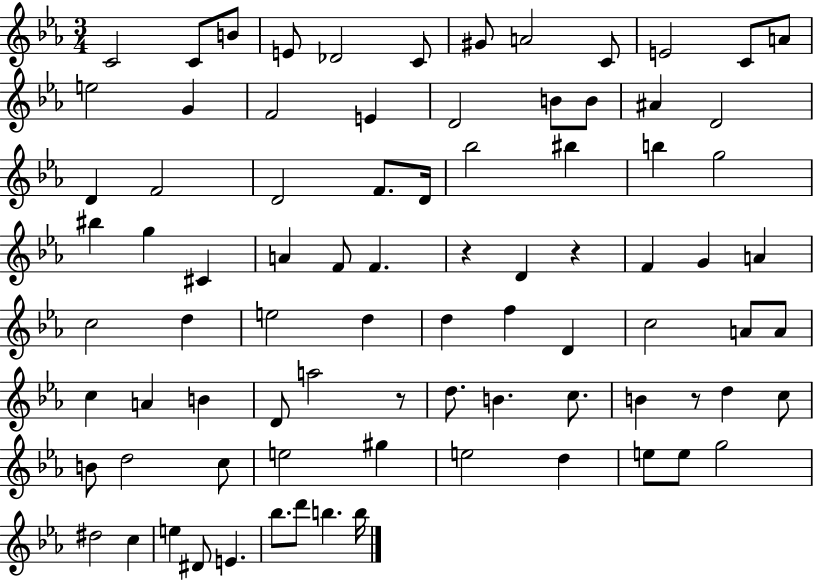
C4/h C4/e B4/e E4/e Db4/h C4/e G#4/e A4/h C4/e E4/h C4/e A4/e E5/h G4/q F4/h E4/q D4/h B4/e B4/e A#4/q D4/h D4/q F4/h D4/h F4/e. D4/s Bb5/h B#5/q B5/q G5/h B#5/q G5/q C#4/q A4/q F4/e F4/q. R/q D4/q R/q F4/q G4/q A4/q C5/h D5/q E5/h D5/q D5/q F5/q D4/q C5/h A4/e A4/e C5/q A4/q B4/q D4/e A5/h R/e D5/e. B4/q. C5/e. B4/q R/e D5/q C5/e B4/e D5/h C5/e E5/h G#5/q E5/h D5/q E5/e E5/e G5/h D#5/h C5/q E5/q D#4/e E4/q. Bb5/e. D6/e B5/q. B5/s